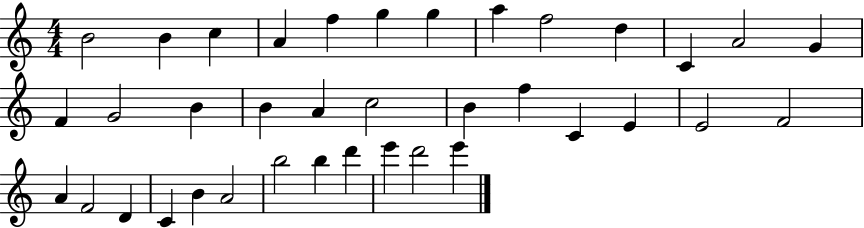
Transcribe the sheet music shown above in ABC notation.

X:1
T:
M:4/4
L:1/8
K:C
B4 B2 c2 | A2 f2 g2 g2 | a2 f4 d2 | C2 A4 G2 |
F2 G4 B2 | B2 A2 c4 | B2 f2 C2 E2 | E4 F4 |
A2 F4 D2 | C2 B2 A4 | b4 b2 d'2 | e'2 d'4 e'2 |]